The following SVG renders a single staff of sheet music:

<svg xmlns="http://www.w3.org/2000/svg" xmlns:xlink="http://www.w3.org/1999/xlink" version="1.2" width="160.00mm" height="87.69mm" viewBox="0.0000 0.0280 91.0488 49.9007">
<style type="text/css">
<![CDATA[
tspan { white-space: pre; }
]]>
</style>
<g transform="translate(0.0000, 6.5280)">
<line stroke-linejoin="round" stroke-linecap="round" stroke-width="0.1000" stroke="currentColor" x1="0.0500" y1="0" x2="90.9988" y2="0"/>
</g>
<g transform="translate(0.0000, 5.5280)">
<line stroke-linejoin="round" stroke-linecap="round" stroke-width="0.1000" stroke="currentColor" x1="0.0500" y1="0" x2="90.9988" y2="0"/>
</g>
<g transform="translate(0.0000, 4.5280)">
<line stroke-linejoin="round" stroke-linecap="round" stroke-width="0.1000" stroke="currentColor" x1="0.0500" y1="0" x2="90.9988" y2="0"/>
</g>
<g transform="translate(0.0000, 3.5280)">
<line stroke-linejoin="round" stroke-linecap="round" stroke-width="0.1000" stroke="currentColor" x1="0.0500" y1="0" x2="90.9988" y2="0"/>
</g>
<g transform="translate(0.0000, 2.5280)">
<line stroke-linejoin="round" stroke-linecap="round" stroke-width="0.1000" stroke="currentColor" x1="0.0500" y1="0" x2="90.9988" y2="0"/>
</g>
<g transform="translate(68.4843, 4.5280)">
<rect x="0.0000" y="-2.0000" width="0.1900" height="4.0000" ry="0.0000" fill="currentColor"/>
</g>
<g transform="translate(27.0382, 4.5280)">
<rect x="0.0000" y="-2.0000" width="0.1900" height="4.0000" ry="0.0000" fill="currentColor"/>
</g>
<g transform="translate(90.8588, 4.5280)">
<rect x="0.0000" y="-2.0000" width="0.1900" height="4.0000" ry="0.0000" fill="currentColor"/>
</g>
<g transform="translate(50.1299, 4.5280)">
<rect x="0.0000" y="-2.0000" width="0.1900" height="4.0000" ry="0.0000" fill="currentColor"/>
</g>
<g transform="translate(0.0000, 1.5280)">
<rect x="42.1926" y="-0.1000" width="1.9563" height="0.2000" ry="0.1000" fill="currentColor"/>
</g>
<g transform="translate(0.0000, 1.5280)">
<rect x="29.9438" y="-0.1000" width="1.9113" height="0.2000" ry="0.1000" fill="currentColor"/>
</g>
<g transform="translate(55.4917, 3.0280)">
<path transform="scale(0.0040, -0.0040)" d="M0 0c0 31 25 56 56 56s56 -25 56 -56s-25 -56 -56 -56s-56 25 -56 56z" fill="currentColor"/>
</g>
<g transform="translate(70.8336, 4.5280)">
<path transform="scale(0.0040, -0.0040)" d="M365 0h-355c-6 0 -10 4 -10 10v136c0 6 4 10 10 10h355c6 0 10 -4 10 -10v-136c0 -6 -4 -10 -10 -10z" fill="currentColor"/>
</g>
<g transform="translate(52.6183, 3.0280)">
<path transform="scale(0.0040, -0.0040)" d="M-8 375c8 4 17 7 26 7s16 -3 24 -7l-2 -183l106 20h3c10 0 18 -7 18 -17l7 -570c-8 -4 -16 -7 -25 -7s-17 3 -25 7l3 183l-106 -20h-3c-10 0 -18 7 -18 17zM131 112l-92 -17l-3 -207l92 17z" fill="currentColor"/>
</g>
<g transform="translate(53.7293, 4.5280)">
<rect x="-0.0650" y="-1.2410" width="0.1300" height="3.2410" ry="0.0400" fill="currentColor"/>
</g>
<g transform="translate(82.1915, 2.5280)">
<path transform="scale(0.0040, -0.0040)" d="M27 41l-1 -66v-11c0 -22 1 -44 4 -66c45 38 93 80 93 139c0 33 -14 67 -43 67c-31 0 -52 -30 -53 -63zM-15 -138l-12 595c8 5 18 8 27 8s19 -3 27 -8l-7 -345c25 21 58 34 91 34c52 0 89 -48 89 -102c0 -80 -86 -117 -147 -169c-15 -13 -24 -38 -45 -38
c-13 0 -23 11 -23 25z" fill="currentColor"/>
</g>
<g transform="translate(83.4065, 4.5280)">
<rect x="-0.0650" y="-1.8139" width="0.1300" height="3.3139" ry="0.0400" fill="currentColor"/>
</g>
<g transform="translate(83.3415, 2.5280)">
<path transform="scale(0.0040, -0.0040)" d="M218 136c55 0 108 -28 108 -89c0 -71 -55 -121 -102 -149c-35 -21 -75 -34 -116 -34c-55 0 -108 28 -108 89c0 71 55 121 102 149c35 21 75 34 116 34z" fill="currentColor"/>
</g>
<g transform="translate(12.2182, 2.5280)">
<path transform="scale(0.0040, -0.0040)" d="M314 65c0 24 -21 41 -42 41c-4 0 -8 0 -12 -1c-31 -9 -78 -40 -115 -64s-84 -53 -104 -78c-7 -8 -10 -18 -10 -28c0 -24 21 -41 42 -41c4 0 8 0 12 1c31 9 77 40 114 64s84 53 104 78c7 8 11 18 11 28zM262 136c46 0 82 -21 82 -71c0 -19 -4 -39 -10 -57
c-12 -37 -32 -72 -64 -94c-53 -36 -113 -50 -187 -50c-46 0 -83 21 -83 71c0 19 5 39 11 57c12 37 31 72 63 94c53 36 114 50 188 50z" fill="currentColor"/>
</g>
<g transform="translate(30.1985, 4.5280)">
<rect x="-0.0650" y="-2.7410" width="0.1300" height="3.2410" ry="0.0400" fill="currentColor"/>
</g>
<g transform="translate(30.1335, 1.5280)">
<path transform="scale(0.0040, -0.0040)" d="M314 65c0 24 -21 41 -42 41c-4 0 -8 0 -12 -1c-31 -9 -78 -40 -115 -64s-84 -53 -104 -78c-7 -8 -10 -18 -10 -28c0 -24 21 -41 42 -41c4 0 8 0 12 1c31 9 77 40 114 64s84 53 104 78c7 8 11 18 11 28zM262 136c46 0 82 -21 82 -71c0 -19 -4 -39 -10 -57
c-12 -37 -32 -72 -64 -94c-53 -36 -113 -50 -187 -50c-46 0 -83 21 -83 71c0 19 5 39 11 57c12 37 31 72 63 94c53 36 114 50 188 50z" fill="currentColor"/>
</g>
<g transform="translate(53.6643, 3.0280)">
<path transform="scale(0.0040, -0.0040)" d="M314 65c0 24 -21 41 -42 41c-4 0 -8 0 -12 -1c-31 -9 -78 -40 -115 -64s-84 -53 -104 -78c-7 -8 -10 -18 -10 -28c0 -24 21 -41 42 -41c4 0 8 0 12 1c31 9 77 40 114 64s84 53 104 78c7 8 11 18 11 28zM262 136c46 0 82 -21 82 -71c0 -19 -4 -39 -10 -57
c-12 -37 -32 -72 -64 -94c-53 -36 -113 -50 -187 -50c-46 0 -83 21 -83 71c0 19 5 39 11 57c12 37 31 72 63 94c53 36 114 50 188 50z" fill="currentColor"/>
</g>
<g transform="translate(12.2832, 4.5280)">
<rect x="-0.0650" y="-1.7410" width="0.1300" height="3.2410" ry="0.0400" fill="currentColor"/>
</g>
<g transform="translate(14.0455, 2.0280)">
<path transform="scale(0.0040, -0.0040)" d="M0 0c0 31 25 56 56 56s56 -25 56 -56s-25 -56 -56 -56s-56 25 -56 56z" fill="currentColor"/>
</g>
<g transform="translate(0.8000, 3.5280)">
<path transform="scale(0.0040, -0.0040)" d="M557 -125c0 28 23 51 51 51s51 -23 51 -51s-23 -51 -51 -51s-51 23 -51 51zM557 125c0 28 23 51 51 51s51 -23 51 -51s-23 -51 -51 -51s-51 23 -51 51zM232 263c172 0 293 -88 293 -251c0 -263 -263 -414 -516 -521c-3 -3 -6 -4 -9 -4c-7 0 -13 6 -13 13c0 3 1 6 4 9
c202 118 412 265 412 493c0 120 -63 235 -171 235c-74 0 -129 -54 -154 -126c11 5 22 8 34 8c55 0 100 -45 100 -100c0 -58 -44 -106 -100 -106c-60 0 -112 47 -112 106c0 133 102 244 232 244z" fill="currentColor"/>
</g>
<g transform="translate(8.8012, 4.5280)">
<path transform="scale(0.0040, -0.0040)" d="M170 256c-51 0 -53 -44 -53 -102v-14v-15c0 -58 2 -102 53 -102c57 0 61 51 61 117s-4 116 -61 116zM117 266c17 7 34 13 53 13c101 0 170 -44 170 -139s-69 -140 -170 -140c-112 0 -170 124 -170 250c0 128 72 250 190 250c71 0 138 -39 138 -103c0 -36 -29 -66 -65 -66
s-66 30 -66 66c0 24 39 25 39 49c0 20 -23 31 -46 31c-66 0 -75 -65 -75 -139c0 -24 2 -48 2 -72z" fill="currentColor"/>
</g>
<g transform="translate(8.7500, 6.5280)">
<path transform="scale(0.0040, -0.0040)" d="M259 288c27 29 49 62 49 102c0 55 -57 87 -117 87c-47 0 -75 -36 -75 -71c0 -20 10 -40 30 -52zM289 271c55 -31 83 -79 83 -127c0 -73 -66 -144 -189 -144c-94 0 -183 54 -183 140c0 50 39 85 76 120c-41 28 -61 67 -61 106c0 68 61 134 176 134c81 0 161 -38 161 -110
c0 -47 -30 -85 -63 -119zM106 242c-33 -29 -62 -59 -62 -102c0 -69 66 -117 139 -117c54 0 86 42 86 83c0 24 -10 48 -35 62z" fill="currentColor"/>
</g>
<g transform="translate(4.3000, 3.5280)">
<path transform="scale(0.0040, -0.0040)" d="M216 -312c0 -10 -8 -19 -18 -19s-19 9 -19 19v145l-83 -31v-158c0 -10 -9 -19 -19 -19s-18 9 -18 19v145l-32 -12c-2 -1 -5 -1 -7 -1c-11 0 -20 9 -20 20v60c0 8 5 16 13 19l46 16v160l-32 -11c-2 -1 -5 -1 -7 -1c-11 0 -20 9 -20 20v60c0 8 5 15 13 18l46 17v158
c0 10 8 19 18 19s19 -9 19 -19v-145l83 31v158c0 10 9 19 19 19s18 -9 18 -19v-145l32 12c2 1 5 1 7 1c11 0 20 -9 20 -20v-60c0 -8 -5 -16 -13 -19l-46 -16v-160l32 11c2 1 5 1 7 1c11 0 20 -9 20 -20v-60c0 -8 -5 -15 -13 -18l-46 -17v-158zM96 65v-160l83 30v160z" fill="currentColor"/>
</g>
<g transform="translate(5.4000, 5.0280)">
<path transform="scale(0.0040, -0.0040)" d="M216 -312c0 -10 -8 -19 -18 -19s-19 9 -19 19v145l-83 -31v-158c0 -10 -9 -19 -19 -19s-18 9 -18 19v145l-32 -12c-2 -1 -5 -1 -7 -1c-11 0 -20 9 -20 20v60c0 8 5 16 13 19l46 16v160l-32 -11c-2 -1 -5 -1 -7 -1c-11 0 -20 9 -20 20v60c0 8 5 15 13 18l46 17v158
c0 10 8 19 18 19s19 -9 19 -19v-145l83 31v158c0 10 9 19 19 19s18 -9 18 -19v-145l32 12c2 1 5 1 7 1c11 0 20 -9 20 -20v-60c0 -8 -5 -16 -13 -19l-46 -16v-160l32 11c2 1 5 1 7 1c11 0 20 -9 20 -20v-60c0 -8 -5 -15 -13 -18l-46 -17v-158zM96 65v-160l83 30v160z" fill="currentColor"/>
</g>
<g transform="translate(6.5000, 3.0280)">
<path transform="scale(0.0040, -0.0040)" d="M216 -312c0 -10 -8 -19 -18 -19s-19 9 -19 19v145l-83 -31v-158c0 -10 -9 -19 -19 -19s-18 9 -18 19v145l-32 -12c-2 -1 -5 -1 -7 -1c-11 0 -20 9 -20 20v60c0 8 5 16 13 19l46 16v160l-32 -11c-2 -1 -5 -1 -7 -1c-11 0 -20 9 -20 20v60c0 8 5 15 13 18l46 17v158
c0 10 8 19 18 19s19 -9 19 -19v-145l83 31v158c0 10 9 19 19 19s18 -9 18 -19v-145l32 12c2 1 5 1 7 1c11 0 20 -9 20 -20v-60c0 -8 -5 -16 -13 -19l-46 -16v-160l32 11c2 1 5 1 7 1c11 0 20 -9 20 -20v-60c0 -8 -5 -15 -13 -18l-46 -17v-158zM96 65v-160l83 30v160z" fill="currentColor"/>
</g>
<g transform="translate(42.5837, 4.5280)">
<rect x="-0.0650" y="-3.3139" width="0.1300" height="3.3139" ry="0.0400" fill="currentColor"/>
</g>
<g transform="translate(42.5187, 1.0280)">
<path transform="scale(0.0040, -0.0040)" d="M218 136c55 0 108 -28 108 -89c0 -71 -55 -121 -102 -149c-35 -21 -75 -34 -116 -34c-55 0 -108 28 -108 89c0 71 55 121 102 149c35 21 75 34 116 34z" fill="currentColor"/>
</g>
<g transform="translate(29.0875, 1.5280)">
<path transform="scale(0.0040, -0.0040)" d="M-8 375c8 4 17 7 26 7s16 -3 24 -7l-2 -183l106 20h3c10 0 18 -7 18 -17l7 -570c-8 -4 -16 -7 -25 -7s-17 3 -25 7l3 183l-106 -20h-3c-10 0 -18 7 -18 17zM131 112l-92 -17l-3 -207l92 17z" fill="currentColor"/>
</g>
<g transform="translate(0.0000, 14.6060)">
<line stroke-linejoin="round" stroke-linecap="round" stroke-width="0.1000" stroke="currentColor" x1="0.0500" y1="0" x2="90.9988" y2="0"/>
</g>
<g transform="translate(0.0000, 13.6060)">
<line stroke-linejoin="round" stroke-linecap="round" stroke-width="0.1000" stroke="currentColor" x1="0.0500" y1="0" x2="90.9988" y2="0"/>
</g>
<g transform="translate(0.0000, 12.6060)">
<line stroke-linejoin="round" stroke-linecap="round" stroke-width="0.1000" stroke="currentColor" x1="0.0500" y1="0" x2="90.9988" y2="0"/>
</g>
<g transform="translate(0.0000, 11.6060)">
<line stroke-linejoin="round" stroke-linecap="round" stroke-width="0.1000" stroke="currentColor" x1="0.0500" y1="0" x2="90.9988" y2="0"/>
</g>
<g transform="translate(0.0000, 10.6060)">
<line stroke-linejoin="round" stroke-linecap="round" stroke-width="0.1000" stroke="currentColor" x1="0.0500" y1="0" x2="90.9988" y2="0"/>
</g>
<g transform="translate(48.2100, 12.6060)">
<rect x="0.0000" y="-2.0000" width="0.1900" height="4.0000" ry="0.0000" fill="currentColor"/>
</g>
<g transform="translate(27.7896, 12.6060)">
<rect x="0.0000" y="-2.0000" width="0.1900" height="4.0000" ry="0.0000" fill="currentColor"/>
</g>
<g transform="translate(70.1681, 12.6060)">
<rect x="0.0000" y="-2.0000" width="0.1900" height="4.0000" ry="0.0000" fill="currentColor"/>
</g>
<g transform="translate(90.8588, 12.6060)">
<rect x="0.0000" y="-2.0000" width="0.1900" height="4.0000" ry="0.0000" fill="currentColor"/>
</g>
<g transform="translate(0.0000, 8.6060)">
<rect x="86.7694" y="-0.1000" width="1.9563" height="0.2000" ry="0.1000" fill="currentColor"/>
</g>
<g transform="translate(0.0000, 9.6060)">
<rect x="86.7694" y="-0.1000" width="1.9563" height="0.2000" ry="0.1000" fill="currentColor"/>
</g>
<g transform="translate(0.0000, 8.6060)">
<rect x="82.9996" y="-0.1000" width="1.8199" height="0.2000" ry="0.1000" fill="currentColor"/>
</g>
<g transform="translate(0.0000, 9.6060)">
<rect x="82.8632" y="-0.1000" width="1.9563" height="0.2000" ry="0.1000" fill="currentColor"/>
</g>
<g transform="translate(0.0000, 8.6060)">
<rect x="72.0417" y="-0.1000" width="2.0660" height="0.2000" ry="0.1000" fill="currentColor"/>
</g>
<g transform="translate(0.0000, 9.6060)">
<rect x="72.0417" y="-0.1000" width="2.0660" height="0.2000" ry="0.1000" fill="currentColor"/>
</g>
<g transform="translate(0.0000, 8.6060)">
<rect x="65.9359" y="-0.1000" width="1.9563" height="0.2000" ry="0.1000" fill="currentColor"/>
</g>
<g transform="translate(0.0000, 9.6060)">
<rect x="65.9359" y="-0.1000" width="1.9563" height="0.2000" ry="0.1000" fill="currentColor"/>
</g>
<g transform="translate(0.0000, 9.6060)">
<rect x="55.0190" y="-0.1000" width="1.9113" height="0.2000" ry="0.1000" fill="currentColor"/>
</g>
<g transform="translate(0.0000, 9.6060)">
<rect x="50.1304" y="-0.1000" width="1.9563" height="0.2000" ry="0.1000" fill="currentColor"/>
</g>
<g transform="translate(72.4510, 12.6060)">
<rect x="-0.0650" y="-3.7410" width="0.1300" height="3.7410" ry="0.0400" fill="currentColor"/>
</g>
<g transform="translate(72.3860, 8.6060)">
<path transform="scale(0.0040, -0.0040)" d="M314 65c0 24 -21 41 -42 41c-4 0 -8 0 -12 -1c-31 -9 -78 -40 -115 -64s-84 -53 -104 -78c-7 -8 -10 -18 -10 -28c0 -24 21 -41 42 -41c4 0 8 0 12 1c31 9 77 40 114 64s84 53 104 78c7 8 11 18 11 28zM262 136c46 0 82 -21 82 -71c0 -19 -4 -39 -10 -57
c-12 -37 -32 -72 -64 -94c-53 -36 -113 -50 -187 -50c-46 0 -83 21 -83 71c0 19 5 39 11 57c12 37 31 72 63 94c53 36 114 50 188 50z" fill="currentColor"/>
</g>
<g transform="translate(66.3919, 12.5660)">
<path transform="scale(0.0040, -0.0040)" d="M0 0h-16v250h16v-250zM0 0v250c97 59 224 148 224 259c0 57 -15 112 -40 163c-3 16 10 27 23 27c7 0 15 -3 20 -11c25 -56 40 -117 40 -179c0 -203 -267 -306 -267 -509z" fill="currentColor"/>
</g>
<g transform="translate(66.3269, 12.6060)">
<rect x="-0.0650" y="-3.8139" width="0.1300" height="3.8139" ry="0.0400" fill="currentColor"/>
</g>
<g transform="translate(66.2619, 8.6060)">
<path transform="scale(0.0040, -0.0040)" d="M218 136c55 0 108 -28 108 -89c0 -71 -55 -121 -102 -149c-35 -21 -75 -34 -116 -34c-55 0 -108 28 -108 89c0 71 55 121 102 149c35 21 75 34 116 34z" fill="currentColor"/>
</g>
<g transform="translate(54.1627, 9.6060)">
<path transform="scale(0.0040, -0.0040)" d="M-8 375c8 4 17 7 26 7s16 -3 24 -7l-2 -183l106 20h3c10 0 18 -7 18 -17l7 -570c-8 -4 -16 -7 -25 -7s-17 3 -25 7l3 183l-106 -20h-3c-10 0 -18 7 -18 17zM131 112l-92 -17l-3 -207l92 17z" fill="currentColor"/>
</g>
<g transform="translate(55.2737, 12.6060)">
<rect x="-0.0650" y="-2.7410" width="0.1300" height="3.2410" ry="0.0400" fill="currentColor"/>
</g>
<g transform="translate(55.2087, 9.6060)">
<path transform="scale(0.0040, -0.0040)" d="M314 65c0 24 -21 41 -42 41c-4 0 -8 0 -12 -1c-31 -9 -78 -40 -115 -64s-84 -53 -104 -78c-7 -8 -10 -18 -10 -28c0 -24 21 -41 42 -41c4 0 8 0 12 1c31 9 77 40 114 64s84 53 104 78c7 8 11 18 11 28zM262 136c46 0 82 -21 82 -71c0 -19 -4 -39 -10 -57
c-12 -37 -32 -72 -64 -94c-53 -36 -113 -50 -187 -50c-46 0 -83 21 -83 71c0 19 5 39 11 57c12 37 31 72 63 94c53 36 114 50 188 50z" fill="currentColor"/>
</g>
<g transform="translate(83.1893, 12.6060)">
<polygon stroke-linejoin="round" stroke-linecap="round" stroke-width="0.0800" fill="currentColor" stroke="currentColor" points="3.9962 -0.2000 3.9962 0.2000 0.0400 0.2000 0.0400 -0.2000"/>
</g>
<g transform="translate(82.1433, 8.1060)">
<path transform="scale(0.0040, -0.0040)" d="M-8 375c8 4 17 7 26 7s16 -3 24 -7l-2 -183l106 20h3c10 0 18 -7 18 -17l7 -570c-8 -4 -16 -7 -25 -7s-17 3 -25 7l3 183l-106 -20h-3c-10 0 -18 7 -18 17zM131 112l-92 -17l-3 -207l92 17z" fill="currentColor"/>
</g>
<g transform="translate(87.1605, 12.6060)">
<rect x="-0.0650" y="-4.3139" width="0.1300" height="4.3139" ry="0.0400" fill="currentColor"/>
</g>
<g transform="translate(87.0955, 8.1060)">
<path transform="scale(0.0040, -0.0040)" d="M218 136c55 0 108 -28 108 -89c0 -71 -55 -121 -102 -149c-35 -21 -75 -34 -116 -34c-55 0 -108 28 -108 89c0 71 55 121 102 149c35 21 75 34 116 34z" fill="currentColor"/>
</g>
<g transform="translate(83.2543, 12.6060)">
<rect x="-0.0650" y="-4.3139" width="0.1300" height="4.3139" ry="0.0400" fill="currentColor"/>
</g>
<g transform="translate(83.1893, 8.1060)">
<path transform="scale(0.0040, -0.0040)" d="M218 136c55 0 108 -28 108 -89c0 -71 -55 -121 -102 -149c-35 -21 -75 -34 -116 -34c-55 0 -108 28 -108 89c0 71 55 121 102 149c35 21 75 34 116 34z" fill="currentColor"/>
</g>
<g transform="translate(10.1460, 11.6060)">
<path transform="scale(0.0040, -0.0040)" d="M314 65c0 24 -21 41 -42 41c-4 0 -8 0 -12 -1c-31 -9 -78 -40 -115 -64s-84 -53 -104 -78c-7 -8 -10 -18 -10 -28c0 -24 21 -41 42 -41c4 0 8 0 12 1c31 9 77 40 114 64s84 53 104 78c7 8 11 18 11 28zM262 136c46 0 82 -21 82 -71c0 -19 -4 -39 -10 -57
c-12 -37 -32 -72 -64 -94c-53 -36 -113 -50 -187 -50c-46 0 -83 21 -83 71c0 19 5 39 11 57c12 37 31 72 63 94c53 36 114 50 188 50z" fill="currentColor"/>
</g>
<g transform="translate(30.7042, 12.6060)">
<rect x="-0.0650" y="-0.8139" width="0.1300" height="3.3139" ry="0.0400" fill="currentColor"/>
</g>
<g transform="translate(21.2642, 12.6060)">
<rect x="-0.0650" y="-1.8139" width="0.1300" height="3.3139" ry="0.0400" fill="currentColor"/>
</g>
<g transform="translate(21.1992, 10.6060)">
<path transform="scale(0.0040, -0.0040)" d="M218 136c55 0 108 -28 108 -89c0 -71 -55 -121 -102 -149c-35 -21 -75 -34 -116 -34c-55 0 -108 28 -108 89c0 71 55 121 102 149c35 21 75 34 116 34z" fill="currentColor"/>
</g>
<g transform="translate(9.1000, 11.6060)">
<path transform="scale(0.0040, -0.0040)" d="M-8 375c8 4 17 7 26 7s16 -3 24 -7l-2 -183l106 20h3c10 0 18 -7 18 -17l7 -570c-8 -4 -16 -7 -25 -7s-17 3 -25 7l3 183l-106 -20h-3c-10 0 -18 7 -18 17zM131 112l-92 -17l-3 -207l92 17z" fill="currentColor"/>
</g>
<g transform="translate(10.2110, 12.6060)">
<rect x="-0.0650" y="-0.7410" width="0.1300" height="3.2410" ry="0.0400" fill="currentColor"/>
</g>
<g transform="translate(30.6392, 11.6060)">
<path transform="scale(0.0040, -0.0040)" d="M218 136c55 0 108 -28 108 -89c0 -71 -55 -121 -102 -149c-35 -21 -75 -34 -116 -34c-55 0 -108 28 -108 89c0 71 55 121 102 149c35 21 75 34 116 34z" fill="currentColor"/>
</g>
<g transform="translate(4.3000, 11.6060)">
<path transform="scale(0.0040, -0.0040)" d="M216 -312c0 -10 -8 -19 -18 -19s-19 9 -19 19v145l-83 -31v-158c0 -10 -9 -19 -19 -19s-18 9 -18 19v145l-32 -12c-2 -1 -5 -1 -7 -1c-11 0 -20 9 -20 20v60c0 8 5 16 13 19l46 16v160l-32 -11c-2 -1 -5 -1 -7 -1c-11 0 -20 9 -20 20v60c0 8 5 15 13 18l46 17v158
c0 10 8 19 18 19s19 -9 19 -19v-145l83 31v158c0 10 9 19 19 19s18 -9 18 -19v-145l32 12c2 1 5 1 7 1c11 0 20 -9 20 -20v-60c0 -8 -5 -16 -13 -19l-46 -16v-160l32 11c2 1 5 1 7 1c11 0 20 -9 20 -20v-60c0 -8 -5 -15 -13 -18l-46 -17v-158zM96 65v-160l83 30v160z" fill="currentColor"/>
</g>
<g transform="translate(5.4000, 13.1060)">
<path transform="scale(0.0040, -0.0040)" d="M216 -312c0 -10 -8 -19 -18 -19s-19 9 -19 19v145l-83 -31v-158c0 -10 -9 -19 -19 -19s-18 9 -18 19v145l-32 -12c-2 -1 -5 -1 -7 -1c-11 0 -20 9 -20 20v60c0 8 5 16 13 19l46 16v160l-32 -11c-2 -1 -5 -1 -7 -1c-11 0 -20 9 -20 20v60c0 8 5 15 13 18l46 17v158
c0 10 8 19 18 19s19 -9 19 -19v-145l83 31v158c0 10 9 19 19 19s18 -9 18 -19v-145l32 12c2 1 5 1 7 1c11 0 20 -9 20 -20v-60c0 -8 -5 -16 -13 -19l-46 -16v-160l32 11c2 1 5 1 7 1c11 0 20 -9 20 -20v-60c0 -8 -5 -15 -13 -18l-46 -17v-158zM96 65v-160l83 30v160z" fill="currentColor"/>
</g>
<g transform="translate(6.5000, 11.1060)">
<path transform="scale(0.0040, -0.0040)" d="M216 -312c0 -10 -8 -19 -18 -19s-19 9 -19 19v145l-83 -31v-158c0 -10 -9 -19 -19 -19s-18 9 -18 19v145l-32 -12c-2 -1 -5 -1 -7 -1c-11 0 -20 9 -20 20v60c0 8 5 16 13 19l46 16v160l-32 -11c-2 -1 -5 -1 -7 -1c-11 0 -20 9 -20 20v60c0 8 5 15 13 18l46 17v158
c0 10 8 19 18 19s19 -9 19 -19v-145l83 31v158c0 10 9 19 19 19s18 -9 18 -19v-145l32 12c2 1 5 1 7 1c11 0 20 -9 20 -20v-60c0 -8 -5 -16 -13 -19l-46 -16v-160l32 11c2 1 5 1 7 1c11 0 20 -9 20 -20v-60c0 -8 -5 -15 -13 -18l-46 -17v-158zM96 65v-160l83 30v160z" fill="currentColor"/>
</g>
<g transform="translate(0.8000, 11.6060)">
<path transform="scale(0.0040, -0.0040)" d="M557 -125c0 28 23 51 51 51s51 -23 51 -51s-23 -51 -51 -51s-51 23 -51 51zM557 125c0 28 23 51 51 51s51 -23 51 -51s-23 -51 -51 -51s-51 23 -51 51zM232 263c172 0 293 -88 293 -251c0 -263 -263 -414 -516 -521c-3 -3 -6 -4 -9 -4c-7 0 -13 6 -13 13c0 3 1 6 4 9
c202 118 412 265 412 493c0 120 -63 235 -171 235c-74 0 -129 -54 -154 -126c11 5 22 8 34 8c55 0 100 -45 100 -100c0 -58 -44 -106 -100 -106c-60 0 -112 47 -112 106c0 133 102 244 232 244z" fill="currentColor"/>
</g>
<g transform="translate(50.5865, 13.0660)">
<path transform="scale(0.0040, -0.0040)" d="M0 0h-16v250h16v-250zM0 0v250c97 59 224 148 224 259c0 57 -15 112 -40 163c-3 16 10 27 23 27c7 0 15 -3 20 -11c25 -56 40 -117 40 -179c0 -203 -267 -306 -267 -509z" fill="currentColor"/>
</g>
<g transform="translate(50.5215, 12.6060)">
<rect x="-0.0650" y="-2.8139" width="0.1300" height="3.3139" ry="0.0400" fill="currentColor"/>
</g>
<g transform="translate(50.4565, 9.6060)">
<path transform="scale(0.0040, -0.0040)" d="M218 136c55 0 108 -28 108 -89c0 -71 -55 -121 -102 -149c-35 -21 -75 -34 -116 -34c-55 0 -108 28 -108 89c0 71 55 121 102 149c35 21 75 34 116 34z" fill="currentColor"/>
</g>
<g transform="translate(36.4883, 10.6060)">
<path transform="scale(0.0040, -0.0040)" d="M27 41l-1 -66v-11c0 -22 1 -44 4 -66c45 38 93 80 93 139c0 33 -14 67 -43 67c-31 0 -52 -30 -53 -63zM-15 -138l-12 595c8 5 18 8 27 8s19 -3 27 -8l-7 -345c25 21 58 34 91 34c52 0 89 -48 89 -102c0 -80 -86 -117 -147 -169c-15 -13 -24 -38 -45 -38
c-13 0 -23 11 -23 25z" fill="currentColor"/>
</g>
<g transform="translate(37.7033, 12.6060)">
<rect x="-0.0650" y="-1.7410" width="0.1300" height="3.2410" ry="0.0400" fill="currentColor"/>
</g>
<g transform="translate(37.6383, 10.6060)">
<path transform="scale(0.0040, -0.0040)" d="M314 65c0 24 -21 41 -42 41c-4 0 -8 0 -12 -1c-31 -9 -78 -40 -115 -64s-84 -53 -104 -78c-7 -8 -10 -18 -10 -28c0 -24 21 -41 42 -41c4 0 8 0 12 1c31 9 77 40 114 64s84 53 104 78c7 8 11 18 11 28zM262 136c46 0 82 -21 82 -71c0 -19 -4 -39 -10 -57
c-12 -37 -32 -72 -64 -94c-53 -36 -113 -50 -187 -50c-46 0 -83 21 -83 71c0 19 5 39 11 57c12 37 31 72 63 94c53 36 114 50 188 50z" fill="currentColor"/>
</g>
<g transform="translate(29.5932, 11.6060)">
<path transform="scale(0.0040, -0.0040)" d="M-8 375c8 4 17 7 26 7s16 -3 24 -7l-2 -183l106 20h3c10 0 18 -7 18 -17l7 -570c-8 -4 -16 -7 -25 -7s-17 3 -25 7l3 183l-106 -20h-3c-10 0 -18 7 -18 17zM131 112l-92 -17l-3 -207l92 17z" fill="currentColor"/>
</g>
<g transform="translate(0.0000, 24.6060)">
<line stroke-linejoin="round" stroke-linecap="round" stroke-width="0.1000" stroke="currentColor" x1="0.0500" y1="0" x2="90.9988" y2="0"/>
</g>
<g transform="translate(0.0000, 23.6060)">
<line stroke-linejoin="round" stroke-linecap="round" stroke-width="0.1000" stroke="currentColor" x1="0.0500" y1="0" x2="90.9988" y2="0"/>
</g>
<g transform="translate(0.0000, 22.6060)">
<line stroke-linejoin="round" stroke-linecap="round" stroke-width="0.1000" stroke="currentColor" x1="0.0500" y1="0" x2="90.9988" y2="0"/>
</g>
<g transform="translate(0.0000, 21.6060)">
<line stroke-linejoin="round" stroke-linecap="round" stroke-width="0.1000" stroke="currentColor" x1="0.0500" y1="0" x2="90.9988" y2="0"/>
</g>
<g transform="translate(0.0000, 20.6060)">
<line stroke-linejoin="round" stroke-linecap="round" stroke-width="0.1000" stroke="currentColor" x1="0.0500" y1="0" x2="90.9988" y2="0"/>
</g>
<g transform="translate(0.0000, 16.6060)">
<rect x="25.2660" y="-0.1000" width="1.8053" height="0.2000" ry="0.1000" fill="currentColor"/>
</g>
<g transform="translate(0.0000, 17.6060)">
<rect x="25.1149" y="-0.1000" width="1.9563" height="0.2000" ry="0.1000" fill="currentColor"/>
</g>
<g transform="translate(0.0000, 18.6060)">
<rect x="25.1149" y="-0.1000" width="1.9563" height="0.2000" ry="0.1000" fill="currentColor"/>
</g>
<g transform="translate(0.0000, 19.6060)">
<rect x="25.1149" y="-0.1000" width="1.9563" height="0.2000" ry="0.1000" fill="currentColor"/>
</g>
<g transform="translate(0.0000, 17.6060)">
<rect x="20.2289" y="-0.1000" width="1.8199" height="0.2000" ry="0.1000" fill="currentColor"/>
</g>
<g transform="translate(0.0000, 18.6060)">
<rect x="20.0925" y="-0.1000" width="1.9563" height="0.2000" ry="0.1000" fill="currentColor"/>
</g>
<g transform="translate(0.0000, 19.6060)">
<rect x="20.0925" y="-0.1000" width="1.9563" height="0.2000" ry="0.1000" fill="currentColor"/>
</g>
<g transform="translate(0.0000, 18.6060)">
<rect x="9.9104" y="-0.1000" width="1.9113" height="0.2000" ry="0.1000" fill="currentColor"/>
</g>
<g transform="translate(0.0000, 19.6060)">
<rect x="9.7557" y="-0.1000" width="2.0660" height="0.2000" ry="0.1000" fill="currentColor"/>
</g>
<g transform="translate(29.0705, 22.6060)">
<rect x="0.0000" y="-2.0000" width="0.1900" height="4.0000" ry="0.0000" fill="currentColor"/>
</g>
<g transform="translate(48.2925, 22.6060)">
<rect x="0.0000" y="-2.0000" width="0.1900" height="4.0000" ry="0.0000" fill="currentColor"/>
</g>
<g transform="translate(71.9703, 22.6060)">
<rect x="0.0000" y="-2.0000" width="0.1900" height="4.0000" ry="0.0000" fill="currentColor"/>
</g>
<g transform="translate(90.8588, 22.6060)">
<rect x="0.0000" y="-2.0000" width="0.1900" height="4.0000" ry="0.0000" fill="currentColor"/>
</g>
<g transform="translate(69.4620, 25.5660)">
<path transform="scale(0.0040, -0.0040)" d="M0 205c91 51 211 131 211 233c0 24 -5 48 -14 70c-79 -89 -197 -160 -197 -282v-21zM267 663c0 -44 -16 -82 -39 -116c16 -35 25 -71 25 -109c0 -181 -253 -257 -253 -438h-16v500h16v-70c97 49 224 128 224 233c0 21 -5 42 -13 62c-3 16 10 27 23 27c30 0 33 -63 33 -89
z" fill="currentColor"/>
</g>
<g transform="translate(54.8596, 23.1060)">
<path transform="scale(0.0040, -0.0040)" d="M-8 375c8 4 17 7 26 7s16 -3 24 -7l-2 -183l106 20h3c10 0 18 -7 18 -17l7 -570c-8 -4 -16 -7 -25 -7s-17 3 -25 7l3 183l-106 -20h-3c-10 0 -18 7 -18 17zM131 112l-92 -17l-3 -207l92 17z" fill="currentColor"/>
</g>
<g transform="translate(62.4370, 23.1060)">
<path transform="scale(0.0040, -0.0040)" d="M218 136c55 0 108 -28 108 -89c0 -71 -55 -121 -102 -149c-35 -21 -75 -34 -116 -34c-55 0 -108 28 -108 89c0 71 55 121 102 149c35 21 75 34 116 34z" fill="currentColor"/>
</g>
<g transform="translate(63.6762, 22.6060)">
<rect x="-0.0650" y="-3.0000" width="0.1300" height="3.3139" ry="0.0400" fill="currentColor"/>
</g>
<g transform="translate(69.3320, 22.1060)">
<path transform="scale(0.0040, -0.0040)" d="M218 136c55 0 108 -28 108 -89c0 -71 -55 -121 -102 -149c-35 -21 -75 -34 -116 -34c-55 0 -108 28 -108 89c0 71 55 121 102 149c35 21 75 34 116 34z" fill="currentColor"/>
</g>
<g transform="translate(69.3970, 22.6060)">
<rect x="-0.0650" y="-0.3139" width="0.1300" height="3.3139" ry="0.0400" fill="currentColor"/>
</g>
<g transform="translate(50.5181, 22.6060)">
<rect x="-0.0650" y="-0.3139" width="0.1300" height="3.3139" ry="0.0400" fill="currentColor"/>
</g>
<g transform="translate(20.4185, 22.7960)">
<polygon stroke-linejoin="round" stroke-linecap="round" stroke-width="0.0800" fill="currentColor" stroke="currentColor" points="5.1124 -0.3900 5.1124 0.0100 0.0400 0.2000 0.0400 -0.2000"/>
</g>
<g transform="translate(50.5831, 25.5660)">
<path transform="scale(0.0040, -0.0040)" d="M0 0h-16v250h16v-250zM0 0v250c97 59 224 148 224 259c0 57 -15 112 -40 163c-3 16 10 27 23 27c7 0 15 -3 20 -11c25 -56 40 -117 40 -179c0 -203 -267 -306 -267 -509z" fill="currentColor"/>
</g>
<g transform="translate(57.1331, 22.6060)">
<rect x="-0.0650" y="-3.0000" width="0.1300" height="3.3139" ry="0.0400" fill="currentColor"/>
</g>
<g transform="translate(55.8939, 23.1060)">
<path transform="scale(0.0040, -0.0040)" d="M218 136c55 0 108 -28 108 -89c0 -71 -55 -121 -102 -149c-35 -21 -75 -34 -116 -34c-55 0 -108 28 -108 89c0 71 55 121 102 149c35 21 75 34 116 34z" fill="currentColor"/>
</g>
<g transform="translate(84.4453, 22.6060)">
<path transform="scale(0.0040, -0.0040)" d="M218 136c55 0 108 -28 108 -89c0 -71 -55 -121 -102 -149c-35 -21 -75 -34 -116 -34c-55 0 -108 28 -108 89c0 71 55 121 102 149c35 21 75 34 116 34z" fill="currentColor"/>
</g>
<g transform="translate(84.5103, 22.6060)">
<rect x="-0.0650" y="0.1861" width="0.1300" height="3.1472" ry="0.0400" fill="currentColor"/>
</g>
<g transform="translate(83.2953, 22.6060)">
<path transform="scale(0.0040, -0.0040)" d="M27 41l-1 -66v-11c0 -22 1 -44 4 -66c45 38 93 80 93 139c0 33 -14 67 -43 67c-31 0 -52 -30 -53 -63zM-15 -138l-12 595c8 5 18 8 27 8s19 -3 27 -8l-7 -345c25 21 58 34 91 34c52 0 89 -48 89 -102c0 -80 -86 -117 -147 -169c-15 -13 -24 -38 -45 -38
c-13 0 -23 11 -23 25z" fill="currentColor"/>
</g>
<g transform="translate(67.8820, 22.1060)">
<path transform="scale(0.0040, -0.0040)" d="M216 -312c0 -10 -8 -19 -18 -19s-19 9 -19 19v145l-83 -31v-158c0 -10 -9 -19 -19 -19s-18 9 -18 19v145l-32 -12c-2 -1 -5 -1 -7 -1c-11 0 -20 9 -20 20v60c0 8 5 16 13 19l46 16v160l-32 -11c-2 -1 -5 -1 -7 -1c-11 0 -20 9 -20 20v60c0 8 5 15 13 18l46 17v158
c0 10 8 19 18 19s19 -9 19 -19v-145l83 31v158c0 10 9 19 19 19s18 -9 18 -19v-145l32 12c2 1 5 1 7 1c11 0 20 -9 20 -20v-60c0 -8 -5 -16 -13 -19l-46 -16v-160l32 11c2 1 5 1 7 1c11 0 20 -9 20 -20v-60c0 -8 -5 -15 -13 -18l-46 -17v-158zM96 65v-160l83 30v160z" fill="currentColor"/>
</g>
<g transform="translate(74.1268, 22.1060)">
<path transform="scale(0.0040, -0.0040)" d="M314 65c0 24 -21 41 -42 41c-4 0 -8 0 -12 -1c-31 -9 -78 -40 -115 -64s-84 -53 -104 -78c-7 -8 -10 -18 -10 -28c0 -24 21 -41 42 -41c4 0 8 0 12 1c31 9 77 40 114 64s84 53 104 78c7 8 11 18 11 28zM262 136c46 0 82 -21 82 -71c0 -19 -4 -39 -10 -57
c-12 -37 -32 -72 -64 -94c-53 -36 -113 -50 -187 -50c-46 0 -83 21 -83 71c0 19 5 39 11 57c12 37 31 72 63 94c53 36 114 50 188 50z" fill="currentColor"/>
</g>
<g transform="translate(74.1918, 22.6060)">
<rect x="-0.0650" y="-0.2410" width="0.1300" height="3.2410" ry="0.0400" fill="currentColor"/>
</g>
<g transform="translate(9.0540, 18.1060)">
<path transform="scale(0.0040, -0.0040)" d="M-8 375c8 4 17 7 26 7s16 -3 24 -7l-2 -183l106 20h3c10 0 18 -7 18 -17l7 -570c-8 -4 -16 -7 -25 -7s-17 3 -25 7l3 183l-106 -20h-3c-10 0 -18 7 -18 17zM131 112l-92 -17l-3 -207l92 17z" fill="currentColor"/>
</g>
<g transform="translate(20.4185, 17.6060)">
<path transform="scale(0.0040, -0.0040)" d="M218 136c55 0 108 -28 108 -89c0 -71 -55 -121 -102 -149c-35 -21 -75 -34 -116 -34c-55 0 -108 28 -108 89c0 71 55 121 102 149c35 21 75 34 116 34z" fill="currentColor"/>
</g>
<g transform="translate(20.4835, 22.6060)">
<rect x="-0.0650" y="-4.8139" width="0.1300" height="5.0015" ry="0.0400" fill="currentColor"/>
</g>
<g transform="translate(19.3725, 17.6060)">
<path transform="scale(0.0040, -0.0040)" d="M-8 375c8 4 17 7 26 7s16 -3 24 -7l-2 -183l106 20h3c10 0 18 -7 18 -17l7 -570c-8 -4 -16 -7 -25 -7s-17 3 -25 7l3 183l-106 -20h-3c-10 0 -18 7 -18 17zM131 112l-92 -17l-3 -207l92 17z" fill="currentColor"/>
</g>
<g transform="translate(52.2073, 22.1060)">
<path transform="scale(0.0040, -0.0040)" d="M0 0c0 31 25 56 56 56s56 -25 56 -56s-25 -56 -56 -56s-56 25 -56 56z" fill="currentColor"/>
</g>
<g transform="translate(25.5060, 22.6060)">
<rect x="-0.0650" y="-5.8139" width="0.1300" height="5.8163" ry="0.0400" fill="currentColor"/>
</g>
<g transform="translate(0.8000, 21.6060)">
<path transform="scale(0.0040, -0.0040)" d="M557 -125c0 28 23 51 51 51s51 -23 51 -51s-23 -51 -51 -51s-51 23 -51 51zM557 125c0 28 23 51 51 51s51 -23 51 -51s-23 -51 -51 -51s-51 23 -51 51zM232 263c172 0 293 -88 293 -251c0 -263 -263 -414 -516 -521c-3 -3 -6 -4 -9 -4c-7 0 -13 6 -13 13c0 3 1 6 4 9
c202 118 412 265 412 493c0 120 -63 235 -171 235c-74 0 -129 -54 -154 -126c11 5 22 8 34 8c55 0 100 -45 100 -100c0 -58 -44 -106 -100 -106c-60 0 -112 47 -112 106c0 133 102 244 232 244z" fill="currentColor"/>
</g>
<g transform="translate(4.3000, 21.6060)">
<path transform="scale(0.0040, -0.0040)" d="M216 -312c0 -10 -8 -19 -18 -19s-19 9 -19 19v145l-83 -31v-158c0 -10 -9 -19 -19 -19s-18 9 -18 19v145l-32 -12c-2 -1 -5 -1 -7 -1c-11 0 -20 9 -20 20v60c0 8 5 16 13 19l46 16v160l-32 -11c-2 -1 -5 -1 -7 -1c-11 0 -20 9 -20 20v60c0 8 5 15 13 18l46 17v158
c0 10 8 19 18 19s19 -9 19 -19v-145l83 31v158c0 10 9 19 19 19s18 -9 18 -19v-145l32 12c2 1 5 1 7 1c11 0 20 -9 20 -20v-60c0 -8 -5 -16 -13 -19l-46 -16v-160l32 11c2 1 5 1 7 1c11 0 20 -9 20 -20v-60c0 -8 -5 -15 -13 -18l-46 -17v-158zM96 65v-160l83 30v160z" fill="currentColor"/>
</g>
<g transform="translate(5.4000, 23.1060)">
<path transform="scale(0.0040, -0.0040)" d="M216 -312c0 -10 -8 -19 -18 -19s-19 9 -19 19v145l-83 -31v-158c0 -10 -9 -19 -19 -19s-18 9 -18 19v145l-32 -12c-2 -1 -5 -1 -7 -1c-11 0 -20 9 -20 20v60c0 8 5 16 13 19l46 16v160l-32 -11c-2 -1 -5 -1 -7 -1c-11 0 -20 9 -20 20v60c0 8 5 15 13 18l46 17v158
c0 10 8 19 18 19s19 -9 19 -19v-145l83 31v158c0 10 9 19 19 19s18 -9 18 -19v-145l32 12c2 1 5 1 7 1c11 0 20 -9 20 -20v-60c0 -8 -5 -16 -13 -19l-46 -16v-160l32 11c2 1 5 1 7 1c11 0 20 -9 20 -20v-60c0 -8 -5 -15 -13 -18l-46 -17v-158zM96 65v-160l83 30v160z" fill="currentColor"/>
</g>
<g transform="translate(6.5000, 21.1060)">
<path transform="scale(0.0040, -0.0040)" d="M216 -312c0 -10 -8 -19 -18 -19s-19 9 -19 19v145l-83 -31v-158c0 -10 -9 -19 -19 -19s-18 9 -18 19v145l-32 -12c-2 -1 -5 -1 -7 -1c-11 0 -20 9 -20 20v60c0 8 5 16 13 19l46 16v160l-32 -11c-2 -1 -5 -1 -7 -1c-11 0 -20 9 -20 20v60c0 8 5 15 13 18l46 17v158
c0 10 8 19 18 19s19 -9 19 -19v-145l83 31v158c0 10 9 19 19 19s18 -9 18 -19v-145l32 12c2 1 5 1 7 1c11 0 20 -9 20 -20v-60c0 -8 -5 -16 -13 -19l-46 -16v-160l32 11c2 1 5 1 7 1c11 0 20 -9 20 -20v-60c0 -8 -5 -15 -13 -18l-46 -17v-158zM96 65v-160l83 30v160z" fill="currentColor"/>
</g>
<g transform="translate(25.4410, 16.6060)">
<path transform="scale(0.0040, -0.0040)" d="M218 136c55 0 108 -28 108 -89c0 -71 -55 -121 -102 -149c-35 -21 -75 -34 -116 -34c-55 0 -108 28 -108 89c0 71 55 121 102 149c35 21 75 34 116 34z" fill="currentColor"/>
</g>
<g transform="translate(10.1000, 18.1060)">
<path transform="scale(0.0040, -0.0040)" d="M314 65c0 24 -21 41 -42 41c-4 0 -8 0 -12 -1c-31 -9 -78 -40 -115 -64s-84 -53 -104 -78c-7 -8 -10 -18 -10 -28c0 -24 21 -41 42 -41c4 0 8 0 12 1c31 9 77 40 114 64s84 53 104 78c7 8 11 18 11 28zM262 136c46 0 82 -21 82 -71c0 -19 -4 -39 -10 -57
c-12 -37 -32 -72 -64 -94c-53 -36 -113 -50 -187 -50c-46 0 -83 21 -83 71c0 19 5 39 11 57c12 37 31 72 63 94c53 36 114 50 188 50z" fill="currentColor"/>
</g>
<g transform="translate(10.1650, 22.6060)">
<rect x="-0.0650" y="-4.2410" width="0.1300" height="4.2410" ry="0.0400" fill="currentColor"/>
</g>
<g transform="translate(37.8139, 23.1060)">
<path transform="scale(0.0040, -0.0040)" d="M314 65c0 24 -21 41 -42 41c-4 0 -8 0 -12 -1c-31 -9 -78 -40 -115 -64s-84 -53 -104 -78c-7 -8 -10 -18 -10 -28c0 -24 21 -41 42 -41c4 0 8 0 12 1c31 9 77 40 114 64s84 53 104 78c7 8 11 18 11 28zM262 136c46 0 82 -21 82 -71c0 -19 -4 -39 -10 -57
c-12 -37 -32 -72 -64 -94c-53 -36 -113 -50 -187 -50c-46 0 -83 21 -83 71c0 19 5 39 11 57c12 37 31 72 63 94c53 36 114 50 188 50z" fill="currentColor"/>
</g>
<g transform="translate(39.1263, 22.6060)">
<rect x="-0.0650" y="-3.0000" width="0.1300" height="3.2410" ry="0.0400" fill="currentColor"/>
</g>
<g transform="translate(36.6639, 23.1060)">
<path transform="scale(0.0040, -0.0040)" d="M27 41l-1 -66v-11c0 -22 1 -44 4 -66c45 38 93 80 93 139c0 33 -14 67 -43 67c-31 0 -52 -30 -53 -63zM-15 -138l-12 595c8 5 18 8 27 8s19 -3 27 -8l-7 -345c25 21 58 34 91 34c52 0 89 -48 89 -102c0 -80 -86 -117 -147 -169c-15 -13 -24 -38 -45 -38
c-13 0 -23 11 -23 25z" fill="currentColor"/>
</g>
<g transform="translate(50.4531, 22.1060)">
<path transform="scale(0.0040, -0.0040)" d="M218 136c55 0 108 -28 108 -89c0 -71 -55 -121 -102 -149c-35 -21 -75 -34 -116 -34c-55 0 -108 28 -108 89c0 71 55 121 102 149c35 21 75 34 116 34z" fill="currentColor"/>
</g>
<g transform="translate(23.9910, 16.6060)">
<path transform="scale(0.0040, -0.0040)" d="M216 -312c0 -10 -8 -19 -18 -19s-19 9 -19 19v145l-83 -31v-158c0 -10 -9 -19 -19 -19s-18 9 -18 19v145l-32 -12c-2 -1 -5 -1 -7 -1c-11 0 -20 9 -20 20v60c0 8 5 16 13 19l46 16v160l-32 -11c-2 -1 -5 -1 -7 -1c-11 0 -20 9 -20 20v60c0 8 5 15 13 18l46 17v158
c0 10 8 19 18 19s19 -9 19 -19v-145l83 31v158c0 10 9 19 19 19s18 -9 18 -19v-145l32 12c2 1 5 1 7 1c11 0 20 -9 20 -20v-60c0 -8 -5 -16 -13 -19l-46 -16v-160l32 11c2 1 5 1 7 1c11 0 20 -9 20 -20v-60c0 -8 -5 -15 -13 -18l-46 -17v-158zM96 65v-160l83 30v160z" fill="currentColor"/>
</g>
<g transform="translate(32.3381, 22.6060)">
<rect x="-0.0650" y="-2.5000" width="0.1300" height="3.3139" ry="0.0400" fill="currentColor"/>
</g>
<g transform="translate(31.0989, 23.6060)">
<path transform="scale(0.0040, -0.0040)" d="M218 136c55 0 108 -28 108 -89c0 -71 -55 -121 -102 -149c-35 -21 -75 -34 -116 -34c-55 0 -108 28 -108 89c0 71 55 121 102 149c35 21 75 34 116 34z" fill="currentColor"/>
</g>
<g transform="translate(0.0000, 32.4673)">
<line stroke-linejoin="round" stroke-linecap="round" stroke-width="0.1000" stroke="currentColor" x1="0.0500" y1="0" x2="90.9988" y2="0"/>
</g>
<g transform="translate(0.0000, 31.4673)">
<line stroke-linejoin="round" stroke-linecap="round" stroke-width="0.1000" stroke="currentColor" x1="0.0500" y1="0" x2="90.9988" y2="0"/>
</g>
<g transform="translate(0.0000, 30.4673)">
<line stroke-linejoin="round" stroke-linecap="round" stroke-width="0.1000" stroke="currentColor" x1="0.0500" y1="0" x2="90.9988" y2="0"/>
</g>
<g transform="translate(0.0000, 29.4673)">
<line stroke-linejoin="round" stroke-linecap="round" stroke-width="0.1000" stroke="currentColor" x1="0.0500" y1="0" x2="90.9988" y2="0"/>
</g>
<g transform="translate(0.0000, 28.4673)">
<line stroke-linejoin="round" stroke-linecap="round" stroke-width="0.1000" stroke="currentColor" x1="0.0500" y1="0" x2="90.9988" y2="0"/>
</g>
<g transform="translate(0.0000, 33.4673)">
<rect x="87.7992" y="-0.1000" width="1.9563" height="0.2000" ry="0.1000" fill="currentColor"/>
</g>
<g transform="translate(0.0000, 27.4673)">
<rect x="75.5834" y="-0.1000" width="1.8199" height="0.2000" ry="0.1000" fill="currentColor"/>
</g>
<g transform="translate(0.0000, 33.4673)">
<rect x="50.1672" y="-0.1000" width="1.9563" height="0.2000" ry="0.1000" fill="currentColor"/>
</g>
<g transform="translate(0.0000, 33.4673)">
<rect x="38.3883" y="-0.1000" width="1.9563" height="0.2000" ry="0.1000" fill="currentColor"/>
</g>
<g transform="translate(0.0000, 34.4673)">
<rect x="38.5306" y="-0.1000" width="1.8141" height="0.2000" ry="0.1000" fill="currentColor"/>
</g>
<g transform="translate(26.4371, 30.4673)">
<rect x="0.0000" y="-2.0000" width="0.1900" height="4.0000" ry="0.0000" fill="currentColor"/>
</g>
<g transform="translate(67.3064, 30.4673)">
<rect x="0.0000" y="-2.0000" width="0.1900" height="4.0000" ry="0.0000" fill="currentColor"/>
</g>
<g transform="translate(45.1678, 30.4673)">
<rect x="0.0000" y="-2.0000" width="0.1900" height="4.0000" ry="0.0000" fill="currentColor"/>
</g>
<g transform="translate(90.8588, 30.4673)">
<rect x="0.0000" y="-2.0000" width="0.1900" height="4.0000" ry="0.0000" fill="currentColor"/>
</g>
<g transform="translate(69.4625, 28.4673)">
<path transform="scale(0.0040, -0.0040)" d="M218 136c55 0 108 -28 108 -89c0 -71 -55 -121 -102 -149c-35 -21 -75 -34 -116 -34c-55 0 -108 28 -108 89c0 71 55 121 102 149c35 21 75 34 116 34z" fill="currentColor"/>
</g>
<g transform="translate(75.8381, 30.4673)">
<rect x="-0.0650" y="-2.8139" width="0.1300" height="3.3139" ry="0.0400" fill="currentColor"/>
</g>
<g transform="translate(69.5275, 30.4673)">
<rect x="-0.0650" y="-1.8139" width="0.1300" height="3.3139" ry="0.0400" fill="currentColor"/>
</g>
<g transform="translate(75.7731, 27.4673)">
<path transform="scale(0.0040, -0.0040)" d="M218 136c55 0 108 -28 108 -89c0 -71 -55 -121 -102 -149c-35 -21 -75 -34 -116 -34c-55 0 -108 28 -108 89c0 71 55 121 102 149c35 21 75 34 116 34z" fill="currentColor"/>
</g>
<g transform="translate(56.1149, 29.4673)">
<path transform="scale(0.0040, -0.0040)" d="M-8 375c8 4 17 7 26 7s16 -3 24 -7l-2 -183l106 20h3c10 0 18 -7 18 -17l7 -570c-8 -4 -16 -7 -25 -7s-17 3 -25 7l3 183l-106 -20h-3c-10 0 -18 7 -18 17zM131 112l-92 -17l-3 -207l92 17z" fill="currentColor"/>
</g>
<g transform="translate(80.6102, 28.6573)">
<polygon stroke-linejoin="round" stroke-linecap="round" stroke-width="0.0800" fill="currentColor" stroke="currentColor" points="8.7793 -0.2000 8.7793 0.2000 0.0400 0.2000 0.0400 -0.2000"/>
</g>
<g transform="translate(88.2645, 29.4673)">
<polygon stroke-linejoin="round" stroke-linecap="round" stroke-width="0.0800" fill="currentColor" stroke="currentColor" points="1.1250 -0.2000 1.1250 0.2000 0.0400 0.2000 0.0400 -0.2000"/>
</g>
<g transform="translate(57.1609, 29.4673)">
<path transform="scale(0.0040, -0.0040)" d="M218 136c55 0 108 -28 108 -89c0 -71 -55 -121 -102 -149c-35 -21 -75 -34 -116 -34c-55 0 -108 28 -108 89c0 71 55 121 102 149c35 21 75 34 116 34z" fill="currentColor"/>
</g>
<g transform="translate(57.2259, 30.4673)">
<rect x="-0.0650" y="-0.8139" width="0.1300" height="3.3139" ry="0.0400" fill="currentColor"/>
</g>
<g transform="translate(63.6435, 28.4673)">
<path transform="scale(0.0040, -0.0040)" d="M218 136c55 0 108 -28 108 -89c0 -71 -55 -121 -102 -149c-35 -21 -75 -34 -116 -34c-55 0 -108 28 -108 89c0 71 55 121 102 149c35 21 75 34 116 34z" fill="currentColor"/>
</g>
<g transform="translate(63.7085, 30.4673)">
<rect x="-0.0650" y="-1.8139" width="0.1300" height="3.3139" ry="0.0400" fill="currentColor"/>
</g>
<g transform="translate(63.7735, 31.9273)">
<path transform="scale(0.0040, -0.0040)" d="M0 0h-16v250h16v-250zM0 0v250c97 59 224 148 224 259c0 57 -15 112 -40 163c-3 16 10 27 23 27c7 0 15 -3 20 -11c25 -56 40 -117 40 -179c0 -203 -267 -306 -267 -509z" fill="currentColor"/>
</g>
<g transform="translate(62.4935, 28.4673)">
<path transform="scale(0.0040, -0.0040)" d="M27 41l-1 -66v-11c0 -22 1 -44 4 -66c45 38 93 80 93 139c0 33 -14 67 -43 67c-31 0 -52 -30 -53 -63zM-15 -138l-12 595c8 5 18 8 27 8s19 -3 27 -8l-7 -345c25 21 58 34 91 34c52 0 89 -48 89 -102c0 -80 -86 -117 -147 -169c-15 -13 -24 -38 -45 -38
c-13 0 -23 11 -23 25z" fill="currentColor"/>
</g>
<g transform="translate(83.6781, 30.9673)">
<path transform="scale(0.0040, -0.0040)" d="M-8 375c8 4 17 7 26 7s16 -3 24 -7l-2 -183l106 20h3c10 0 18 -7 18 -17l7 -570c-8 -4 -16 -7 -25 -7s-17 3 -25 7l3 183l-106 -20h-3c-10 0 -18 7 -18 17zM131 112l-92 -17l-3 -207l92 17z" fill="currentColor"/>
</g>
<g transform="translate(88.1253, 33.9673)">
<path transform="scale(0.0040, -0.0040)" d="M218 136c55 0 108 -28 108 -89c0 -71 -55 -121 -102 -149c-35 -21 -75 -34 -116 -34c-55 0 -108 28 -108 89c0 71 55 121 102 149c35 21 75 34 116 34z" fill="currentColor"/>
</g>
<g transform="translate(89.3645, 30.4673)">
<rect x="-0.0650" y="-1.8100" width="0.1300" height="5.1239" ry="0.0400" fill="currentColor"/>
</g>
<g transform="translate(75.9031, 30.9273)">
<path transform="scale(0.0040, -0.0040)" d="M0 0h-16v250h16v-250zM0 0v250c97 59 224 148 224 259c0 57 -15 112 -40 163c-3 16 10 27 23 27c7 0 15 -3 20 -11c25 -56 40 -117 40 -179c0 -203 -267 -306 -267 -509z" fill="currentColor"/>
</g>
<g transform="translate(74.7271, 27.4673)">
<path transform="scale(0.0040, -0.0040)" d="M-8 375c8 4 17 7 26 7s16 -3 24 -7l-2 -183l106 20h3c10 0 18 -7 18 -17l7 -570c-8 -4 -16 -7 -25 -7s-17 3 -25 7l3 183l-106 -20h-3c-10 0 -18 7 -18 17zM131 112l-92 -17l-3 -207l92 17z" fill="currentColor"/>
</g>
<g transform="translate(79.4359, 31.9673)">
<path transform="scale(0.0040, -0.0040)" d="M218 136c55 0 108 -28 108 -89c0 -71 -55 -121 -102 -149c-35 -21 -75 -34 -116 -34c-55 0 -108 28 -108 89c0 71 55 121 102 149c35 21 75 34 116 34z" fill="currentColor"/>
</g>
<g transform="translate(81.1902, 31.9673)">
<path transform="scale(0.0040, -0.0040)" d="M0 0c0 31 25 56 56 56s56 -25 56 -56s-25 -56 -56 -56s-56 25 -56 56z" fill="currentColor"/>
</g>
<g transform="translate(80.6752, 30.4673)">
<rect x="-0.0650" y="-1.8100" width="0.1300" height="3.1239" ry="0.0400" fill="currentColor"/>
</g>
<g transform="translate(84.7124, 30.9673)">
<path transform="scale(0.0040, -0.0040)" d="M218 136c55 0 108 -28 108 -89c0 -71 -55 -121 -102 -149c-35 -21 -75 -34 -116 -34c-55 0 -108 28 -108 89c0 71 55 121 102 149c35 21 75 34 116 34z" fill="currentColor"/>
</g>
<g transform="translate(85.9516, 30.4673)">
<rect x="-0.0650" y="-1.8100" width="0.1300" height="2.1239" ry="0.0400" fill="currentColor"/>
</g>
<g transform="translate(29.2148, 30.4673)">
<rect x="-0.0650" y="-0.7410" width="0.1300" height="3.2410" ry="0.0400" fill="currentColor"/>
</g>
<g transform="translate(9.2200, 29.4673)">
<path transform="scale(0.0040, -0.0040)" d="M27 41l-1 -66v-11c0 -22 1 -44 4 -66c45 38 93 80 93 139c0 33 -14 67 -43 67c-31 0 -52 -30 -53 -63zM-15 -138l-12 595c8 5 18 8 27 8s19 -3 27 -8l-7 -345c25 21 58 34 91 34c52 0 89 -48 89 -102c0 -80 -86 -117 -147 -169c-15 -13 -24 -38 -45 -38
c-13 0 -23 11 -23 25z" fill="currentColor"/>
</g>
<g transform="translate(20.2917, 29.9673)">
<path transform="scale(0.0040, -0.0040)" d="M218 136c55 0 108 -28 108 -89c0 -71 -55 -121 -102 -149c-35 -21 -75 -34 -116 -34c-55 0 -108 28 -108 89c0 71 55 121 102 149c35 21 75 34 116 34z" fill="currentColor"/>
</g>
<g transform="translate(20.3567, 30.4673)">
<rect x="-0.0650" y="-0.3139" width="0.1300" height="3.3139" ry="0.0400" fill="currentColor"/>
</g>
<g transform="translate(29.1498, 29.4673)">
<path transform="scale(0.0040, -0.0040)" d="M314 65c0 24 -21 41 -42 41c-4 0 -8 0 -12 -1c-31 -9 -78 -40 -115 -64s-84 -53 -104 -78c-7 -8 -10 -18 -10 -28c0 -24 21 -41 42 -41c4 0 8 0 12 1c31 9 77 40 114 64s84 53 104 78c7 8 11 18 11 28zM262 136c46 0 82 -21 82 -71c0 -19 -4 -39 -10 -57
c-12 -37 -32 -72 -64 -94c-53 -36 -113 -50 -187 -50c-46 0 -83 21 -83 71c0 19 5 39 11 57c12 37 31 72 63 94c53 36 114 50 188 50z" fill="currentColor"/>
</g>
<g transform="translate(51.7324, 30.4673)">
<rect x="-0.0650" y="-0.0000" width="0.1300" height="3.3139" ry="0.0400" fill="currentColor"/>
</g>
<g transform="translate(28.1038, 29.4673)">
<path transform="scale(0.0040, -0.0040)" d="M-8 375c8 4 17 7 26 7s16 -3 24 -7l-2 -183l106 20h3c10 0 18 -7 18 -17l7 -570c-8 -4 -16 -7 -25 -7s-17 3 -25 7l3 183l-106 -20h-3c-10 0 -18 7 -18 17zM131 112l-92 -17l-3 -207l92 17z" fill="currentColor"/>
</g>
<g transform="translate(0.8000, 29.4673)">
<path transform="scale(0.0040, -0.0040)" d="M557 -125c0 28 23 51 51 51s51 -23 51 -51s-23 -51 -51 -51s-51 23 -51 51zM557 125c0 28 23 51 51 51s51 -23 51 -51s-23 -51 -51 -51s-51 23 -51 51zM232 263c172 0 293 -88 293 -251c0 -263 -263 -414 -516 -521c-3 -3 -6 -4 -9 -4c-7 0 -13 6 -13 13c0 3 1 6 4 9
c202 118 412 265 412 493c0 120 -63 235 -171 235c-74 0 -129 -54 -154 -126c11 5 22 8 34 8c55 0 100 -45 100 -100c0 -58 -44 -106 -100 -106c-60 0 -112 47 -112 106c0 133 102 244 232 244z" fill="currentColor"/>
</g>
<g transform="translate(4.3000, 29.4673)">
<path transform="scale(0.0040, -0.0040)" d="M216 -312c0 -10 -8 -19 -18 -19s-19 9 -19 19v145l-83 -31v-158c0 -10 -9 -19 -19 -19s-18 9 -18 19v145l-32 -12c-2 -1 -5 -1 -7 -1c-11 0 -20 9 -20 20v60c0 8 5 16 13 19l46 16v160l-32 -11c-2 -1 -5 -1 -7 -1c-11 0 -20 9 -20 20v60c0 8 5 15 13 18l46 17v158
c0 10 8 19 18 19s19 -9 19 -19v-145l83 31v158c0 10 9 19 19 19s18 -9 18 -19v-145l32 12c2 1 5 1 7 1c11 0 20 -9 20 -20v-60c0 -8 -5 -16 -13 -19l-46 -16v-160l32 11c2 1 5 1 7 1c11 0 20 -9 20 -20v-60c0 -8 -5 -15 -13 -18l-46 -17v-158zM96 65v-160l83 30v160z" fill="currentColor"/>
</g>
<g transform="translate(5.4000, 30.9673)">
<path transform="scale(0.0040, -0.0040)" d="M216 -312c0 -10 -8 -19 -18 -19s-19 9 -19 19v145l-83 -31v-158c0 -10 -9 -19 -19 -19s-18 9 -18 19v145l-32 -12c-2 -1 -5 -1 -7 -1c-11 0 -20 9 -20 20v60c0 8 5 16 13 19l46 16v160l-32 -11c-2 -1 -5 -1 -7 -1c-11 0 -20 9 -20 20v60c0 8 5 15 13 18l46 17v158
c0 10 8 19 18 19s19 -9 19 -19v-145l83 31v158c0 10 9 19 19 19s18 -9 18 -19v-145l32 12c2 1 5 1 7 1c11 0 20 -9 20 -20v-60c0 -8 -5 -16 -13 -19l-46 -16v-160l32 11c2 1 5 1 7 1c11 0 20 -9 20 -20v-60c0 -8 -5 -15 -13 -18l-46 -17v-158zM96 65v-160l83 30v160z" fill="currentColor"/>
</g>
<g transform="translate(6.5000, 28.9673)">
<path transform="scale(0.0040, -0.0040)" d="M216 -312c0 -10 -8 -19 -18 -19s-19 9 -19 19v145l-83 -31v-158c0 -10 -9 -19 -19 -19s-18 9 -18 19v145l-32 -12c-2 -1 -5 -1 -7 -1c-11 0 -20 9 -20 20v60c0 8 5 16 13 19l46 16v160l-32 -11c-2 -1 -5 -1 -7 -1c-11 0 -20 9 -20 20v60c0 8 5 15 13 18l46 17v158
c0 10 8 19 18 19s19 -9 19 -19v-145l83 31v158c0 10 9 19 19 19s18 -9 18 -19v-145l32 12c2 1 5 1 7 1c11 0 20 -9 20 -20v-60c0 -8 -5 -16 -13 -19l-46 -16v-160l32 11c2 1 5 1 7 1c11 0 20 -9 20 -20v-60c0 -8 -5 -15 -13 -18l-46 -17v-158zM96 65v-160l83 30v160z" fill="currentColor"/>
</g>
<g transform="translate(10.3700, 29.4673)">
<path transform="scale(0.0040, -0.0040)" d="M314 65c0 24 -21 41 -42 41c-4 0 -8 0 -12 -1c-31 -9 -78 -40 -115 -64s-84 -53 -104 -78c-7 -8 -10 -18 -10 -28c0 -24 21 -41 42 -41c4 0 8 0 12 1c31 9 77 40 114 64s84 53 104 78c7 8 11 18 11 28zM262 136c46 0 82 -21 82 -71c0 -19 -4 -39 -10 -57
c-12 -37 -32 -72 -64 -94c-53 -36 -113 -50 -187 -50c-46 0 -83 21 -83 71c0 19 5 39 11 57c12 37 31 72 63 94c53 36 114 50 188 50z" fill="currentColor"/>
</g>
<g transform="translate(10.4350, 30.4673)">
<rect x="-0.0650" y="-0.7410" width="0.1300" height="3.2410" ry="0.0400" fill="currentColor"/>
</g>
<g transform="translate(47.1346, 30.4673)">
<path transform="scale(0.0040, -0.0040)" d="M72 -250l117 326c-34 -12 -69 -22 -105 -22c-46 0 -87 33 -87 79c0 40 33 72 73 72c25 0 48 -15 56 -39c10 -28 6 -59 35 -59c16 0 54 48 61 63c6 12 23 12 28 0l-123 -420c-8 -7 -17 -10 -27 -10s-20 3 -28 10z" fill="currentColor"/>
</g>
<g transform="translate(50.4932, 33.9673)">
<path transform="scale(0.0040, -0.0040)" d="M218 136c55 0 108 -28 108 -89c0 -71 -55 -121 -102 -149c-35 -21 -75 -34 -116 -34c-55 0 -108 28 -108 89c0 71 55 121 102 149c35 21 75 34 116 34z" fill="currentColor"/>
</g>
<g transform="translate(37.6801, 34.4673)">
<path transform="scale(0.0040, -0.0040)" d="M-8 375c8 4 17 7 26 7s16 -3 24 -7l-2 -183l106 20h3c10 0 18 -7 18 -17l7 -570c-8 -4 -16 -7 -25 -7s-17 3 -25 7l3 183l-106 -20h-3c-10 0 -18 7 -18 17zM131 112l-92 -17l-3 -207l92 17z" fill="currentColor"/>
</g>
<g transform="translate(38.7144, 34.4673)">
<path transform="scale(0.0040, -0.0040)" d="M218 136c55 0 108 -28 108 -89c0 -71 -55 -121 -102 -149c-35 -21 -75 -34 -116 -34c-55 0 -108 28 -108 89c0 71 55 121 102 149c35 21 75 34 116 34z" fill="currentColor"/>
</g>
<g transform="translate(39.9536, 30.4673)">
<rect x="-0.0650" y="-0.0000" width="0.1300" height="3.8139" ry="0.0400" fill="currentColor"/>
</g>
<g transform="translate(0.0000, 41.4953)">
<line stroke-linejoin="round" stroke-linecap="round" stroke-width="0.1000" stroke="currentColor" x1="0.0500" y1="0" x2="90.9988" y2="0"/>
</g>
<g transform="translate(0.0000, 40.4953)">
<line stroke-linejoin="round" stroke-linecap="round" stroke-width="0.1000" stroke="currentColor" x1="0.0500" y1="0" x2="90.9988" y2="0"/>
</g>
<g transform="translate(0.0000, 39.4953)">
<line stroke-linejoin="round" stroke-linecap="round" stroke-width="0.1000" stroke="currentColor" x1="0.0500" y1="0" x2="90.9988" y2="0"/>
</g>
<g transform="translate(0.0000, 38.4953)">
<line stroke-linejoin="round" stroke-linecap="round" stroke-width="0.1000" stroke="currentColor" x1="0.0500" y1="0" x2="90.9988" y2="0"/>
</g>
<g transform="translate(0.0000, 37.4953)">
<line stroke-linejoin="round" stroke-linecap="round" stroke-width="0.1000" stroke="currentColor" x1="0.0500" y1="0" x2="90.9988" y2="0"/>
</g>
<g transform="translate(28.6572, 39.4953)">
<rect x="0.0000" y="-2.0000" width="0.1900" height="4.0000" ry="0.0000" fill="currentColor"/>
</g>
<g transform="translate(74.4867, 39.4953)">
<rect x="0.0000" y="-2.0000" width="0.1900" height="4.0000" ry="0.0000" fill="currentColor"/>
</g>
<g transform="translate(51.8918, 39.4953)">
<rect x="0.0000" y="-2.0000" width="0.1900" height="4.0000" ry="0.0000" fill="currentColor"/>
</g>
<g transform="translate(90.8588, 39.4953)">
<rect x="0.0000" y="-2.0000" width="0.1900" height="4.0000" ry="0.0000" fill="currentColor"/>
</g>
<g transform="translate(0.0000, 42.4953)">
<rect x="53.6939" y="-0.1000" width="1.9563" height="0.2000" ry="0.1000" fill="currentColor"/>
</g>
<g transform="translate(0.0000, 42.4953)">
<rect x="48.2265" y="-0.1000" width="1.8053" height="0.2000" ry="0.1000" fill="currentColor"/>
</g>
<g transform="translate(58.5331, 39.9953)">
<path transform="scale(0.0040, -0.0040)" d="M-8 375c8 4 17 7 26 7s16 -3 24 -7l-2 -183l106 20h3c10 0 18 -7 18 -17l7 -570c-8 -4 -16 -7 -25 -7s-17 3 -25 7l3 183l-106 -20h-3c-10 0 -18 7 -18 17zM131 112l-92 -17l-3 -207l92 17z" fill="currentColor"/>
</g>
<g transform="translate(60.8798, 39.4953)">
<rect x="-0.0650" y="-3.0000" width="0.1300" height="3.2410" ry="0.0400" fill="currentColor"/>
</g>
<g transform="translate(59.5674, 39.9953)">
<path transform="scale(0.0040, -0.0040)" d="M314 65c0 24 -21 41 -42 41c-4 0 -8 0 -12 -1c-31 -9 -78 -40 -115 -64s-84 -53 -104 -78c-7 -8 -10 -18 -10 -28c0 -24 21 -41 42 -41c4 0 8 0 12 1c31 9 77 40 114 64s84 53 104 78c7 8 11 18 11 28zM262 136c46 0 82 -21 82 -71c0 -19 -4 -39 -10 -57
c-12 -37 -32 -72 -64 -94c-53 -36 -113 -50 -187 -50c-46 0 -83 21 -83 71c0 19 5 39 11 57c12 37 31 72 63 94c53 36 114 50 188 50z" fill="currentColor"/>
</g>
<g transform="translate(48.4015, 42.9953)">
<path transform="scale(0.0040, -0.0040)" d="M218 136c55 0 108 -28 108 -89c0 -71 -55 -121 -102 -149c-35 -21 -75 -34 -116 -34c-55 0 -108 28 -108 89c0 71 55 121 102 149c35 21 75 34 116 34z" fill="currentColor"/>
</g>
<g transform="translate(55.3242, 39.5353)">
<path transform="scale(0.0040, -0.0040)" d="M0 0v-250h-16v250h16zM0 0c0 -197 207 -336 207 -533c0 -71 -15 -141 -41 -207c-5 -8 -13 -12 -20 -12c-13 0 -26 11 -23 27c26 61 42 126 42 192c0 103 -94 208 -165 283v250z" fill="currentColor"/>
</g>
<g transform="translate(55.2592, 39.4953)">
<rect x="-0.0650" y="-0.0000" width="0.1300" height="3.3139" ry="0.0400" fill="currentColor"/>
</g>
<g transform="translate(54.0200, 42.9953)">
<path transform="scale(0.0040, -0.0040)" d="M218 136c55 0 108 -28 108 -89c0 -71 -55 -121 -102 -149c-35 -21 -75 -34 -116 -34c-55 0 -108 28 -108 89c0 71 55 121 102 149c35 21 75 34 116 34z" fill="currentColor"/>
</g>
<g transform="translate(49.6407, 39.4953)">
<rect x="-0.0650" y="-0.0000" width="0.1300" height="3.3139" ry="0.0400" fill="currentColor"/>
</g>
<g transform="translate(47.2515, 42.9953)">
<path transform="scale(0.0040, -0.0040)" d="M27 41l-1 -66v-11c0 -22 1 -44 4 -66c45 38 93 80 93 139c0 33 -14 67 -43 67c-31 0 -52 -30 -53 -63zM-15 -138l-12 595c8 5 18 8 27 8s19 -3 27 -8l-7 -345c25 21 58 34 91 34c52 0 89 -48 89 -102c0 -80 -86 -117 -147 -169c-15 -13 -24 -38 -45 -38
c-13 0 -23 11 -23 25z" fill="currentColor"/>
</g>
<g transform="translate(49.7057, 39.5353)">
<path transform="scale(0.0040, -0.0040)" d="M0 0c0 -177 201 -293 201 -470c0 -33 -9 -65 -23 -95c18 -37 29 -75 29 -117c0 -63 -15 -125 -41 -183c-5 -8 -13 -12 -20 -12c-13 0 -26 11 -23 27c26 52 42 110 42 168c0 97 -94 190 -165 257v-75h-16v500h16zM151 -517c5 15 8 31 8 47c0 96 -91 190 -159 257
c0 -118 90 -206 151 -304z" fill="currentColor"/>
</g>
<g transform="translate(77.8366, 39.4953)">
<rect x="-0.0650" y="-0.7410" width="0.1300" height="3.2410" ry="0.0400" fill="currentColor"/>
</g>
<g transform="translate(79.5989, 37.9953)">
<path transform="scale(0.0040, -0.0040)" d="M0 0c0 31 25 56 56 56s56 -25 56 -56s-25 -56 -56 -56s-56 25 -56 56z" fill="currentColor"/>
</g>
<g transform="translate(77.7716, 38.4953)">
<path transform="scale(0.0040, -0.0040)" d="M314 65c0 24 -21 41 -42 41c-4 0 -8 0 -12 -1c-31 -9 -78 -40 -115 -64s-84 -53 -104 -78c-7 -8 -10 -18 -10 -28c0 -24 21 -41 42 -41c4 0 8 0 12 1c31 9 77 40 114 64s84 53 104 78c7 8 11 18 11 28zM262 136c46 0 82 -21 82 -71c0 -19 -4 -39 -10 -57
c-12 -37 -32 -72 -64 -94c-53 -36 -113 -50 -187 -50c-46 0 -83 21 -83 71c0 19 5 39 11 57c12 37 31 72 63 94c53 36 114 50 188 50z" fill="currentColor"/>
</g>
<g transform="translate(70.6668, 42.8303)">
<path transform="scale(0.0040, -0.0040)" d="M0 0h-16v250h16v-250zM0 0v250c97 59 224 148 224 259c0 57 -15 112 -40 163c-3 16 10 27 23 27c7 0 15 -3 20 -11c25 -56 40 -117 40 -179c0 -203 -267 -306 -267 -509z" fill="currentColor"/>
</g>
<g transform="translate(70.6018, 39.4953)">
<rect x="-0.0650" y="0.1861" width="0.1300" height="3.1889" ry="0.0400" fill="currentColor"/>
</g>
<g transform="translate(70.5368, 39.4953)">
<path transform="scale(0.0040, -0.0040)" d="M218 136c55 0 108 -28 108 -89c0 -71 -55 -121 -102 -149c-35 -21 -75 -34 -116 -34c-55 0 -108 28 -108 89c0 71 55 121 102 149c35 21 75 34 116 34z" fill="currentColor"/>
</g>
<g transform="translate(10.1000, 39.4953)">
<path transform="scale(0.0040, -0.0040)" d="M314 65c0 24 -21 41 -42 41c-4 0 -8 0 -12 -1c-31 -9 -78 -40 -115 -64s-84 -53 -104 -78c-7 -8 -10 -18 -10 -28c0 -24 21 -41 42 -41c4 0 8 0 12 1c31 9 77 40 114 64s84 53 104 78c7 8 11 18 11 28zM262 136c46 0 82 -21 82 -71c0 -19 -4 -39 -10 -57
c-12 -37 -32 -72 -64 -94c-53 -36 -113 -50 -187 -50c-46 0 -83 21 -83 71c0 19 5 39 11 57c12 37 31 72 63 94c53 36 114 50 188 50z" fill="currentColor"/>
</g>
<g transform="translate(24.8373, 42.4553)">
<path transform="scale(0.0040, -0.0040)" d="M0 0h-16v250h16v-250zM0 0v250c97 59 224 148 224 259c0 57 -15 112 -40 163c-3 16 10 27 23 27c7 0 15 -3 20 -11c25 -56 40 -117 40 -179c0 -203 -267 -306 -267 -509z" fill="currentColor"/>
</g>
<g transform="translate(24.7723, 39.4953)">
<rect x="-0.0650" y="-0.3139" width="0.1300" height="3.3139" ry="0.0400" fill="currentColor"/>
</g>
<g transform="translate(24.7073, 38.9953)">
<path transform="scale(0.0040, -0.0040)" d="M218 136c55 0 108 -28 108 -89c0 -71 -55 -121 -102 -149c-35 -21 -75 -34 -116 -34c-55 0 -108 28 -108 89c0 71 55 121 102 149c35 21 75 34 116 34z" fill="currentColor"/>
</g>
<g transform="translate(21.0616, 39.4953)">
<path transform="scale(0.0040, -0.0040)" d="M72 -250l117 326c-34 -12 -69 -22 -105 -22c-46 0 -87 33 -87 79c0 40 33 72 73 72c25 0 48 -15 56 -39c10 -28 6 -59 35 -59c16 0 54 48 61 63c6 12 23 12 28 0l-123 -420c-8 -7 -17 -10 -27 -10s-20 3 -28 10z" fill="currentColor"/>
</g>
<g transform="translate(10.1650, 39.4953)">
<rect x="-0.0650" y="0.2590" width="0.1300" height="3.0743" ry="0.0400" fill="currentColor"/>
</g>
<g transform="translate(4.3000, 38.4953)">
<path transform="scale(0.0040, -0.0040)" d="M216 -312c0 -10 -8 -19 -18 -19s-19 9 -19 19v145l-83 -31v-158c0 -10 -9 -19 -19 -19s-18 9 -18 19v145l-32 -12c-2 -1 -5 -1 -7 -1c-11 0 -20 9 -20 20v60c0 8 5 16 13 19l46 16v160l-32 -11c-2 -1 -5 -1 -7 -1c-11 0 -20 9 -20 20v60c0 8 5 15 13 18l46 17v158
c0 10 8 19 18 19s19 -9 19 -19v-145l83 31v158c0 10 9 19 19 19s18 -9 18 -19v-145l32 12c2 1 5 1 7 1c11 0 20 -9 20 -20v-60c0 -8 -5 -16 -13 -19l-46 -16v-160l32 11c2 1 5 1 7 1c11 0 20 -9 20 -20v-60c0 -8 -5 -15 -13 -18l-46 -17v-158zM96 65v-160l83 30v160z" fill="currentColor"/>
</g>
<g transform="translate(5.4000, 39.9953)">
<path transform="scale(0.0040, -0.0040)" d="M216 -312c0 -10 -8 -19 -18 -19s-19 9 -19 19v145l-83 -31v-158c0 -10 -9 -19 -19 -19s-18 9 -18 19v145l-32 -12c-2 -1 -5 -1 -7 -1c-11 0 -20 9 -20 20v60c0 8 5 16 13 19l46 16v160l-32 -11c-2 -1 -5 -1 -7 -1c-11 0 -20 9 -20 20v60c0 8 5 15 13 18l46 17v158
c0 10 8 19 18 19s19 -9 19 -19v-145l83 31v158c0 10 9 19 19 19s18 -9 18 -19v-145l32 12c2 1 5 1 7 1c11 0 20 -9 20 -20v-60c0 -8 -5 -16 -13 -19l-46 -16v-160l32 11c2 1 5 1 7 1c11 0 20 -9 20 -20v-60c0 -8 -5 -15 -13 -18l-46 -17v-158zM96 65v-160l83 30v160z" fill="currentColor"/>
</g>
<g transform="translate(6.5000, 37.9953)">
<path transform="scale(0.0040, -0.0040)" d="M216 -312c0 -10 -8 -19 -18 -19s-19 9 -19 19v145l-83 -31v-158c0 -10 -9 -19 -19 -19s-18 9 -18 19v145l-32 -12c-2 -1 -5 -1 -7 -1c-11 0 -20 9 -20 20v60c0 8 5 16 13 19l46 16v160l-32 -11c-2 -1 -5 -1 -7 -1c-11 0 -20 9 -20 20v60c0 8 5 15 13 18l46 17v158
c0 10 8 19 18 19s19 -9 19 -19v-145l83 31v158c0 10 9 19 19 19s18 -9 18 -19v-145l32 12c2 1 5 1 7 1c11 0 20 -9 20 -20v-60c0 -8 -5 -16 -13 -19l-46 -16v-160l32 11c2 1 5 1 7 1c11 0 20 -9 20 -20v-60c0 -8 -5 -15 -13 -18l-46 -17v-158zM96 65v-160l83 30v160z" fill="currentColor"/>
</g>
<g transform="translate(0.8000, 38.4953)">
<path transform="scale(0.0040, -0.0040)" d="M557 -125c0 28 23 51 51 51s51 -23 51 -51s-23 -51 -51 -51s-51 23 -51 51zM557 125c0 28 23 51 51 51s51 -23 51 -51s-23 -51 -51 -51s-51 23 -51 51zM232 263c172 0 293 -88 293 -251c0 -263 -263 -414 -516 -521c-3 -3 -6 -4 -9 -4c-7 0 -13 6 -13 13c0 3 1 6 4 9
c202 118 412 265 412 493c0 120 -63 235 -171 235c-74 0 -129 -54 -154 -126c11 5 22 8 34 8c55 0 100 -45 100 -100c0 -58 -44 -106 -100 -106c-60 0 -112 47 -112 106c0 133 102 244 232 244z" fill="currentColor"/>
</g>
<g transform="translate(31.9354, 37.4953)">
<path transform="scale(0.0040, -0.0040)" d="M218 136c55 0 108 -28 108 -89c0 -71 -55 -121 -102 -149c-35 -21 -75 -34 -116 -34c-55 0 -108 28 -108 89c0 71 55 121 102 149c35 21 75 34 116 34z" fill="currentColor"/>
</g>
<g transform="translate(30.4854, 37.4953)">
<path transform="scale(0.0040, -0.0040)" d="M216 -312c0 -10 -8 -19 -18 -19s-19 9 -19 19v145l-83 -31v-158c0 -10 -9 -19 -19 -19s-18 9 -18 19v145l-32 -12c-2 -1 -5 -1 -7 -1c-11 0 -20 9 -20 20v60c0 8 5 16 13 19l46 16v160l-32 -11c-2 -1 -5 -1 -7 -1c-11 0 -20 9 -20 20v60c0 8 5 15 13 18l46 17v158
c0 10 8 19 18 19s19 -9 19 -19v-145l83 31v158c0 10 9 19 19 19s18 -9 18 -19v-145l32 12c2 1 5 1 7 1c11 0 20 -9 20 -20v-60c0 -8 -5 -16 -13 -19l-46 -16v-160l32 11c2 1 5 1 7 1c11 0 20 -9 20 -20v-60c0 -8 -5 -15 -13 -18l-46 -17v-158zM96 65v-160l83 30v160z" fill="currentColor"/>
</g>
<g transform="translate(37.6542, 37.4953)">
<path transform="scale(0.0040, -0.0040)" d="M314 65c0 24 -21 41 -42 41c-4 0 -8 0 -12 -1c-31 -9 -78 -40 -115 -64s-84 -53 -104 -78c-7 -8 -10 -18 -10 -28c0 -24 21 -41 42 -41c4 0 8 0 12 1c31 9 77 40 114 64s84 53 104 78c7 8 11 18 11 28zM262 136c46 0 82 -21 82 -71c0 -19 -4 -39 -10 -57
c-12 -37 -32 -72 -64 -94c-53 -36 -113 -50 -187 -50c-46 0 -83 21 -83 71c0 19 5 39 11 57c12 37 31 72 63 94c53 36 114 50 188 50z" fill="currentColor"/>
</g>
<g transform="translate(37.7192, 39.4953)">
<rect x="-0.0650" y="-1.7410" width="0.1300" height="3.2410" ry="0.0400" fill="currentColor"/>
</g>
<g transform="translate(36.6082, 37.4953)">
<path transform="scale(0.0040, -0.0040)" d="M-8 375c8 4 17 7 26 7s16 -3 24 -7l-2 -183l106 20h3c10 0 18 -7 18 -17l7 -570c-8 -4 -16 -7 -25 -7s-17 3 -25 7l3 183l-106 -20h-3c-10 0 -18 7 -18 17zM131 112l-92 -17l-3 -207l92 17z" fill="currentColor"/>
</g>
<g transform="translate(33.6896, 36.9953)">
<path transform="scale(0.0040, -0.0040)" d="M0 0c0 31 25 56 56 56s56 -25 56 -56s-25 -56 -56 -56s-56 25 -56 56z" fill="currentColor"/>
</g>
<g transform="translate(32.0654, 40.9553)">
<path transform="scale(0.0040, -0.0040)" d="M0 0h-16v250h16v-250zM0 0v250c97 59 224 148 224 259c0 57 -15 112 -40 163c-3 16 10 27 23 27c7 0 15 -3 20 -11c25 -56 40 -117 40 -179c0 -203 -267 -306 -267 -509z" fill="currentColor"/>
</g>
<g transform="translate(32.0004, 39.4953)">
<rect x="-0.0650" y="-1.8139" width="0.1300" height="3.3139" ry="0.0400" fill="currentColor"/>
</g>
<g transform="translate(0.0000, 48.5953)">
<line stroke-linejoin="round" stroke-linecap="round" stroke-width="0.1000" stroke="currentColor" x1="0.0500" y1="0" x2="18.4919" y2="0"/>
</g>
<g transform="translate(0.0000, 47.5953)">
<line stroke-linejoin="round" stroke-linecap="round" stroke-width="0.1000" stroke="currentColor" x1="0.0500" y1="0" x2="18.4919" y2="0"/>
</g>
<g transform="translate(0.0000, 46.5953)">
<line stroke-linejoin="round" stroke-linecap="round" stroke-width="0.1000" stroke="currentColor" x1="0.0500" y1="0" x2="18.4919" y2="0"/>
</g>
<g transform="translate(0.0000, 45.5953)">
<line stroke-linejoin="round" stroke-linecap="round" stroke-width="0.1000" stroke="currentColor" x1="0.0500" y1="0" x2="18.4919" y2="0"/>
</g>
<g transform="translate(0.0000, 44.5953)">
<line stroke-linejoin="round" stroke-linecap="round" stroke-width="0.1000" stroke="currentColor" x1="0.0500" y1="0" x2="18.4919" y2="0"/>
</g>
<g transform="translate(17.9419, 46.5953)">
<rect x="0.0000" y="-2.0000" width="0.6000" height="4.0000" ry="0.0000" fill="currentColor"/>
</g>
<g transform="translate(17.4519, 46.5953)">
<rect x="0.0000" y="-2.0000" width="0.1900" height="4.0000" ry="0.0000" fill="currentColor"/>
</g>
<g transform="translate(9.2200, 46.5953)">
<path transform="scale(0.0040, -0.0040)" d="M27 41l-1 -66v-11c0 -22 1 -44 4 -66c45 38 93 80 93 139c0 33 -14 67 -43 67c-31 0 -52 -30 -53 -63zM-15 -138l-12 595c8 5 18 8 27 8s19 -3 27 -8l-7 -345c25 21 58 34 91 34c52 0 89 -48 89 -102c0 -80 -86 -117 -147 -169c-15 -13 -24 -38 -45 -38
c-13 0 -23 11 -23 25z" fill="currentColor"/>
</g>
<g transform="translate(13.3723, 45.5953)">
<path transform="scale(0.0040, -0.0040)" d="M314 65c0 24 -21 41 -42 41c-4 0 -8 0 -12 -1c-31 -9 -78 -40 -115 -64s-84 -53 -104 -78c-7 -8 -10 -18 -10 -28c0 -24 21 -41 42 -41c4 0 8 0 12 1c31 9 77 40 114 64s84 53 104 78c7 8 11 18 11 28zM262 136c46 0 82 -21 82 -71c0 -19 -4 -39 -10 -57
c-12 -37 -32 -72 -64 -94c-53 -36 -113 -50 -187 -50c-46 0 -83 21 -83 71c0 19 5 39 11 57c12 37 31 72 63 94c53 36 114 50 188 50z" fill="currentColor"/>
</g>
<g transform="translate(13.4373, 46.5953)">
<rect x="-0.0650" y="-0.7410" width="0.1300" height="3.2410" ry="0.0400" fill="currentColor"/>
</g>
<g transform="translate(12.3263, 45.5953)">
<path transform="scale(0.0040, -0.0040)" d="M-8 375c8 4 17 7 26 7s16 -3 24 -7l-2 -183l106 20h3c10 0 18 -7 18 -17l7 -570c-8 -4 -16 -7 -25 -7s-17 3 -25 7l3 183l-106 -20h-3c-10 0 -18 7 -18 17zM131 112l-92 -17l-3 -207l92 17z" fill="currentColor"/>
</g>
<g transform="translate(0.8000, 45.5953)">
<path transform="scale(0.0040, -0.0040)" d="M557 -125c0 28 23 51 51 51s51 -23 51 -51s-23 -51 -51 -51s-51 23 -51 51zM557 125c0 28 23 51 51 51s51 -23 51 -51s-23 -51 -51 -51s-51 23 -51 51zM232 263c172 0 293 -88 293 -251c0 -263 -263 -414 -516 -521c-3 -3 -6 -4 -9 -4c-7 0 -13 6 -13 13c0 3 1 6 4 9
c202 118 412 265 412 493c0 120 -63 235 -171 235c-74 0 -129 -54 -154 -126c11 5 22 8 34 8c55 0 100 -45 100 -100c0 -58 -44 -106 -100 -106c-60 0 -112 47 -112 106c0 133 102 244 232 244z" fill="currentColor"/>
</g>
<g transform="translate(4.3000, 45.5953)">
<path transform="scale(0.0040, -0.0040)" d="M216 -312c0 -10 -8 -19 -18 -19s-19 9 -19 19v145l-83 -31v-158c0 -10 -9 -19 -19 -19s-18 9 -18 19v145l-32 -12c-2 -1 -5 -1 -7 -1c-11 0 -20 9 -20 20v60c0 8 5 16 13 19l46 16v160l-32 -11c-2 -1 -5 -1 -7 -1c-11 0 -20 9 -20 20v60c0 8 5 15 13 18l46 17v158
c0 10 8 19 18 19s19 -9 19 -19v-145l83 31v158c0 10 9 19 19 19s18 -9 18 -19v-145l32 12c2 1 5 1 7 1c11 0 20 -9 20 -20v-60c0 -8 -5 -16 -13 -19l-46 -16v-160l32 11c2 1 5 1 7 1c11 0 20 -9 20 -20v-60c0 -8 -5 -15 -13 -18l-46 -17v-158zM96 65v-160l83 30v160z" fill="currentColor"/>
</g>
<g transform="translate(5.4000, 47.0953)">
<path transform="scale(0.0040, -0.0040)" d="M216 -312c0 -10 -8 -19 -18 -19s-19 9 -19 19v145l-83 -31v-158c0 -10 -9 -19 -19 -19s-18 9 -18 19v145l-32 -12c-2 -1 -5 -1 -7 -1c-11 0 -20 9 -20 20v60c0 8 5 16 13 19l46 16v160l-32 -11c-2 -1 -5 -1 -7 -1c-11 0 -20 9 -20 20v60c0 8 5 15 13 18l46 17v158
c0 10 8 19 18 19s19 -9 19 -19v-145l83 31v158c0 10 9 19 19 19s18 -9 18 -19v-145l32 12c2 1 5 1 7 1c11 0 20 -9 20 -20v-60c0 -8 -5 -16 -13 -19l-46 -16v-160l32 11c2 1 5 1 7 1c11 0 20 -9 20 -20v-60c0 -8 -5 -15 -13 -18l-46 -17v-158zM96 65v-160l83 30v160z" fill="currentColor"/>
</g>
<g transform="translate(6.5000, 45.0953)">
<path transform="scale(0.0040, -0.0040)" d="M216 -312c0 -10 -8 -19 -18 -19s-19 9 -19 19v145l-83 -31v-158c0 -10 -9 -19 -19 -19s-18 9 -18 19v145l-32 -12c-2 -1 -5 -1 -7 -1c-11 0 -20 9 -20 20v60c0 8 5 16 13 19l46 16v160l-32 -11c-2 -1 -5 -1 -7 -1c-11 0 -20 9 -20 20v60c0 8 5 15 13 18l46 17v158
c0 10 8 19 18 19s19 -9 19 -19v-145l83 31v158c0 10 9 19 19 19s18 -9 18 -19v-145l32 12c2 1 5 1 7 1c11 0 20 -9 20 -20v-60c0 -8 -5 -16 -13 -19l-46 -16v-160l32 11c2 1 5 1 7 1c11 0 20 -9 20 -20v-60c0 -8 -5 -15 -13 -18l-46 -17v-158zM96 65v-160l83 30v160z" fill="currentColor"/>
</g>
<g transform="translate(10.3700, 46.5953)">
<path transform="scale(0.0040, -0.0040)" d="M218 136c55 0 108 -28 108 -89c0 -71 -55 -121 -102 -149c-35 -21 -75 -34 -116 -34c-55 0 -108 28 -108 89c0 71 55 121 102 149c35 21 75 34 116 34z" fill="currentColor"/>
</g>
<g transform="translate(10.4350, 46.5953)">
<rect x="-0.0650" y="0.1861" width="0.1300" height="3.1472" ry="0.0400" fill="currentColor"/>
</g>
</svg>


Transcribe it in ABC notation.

X:1
T:
M:6/8
L:1/8
K:A clef=bass
A,6 | =C4 D2 | =G,6 | z4 _A,2 |
=F,4 A,2 | =F,2 _A,4 | C =C4 E | E4 =F =F |
=F4 =G ^B | B,,2 _C,4 | E,3/2 =C,2 =C,2 ^E,/2 | E,4 _D,2 |
_F,4 E,2 | =F,4 =C,,2 | z D,,2 =F,2 _A, | A,2 =C A,,3/2 =C, D,,/2 |
D,4 z E, | ^A,3/2 =A,4 _D,,/2 | D,, =C,4 D, | F,6 |
_D,2 =F,4 |]